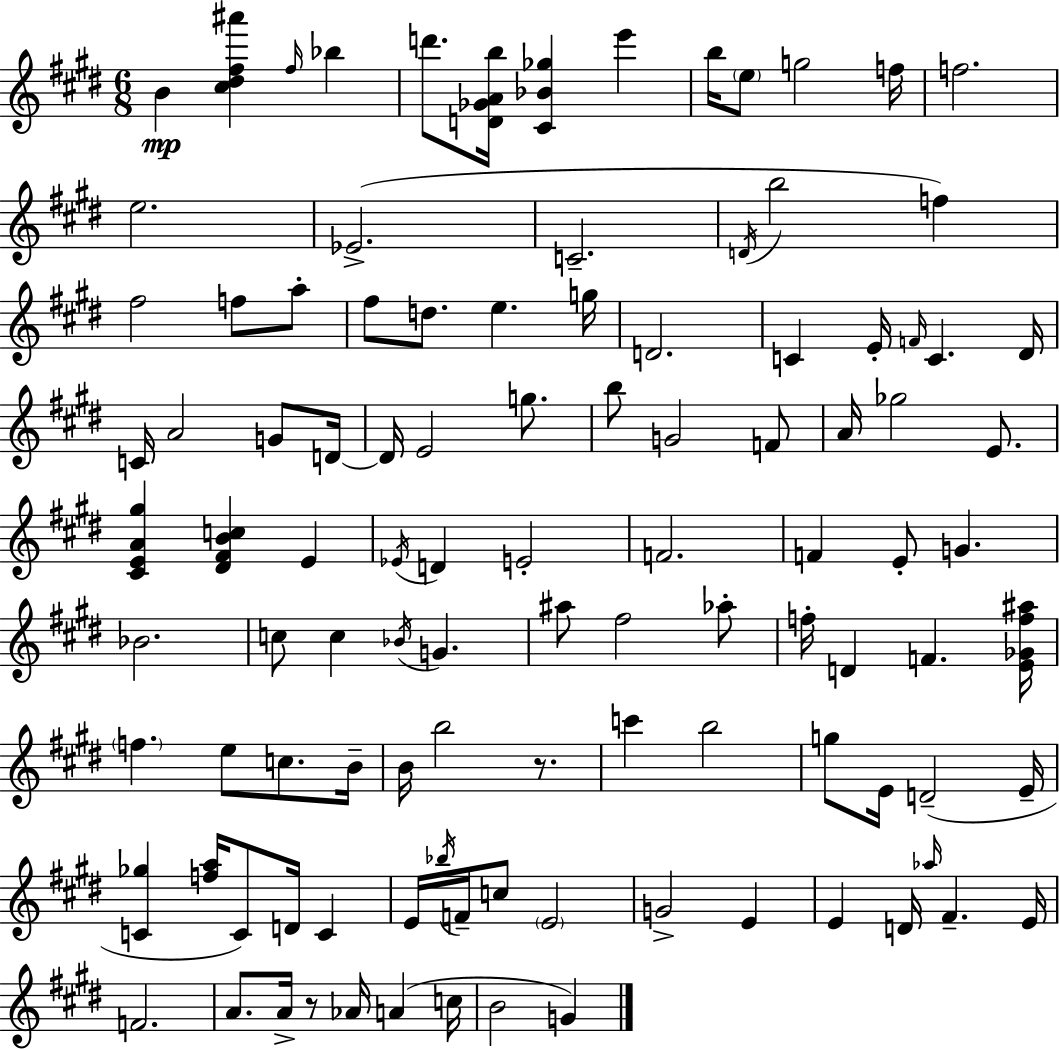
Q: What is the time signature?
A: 6/8